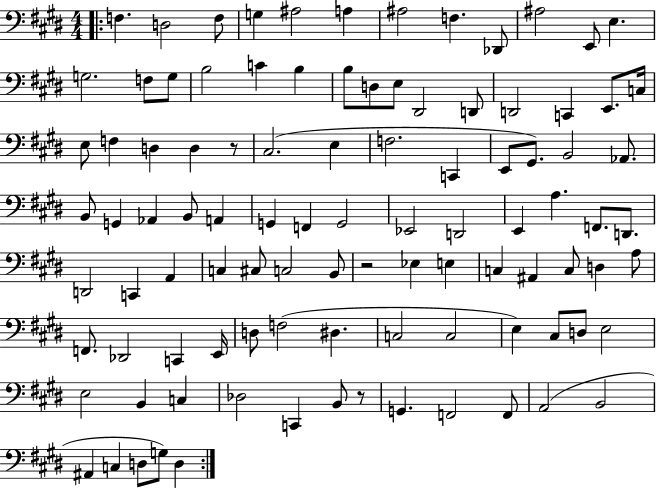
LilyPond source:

{
  \clef bass
  \numericTimeSignature
  \time 4/4
  \key e \major
  \repeat volta 2 { \bar ".|:" f4. d2 f8 | g4 ais2 a4 | ais2 f4. des,8 | ais2 e,8 e4. | \break g2. f8 g8 | b2 c'4 b4 | b8 d8 e8 dis,2 d,8 | d,2 c,4 e,8. c16 | \break e8 f4 d4 d4 r8 | cis2.( e4 | f2. c,4 | e,8 gis,8.) b,2 aes,8. | \break b,8 g,4 aes,4 b,8 a,4 | g,4 f,4 g,2 | ees,2 d,2 | e,4 a4. f,8. d,8. | \break d,2 c,4 a,4 | c4 cis8 c2 b,8 | r2 ees4 e4 | c4 ais,4 c8 d4 a8 | \break f,8. des,2 c,4 e,16 | d8 f2( dis4. | c2 c2 | e4) cis8 d8 e2 | \break e2 b,4 c4 | des2 c,4 b,8 r8 | g,4. f,2 f,8 | a,2( b,2 | \break ais,4 c4 d8 g8) d4 | }
}